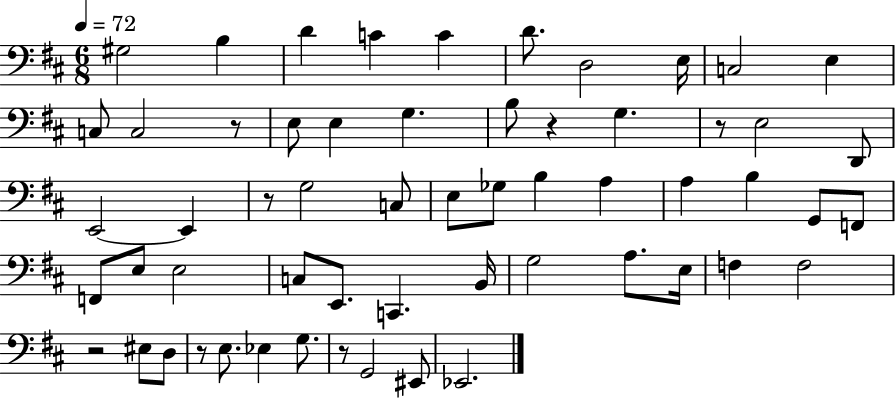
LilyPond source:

{
  \clef bass
  \numericTimeSignature
  \time 6/8
  \key d \major
  \tempo 4 = 72
  gis2 b4 | d'4 c'4 c'4 | d'8. d2 e16 | c2 e4 | \break c8 c2 r8 | e8 e4 g4. | b8 r4 g4. | r8 e2 d,8 | \break e,2~ e,4 | r8 g2 c8 | e8 ges8 b4 a4 | a4 b4 g,8 f,8 | \break f,8 e8 e2 | c8 e,8. c,4. b,16 | g2 a8. e16 | f4 f2 | \break r2 eis8 d8 | r8 e8. ees4 g8. | r8 g,2 eis,8 | ees,2. | \break \bar "|."
}